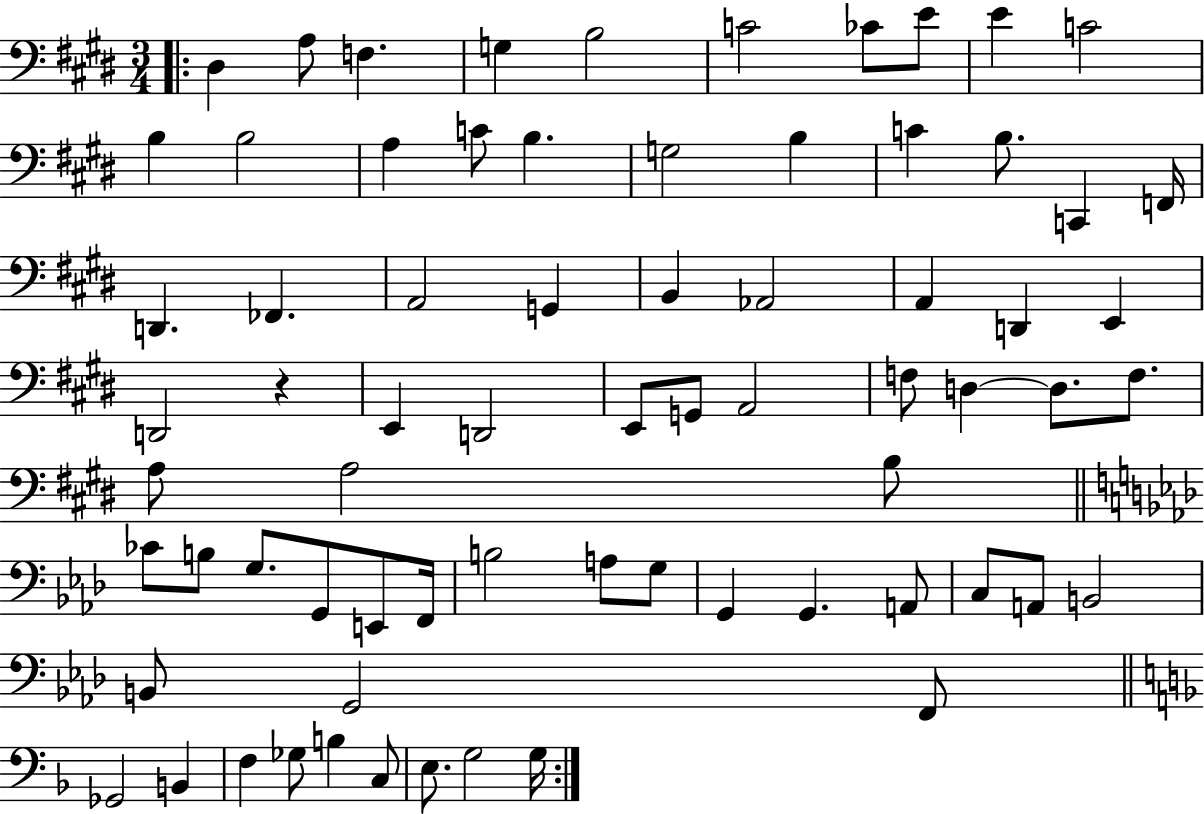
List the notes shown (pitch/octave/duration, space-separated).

D#3/q A3/e F3/q. G3/q B3/h C4/h Cb4/e E4/e E4/q C4/h B3/q B3/h A3/q C4/e B3/q. G3/h B3/q C4/q B3/e. C2/q F2/s D2/q. Fb2/q. A2/h G2/q B2/q Ab2/h A2/q D2/q E2/q D2/h R/q E2/q D2/h E2/e G2/e A2/h F3/e D3/q D3/e. F3/e. A3/e A3/h B3/e Cb4/e B3/e G3/e. G2/e E2/e F2/s B3/h A3/e G3/e G2/q G2/q. A2/e C3/e A2/e B2/h B2/e G2/h F2/e Gb2/h B2/q F3/q Gb3/e B3/q C3/e E3/e. G3/h G3/s